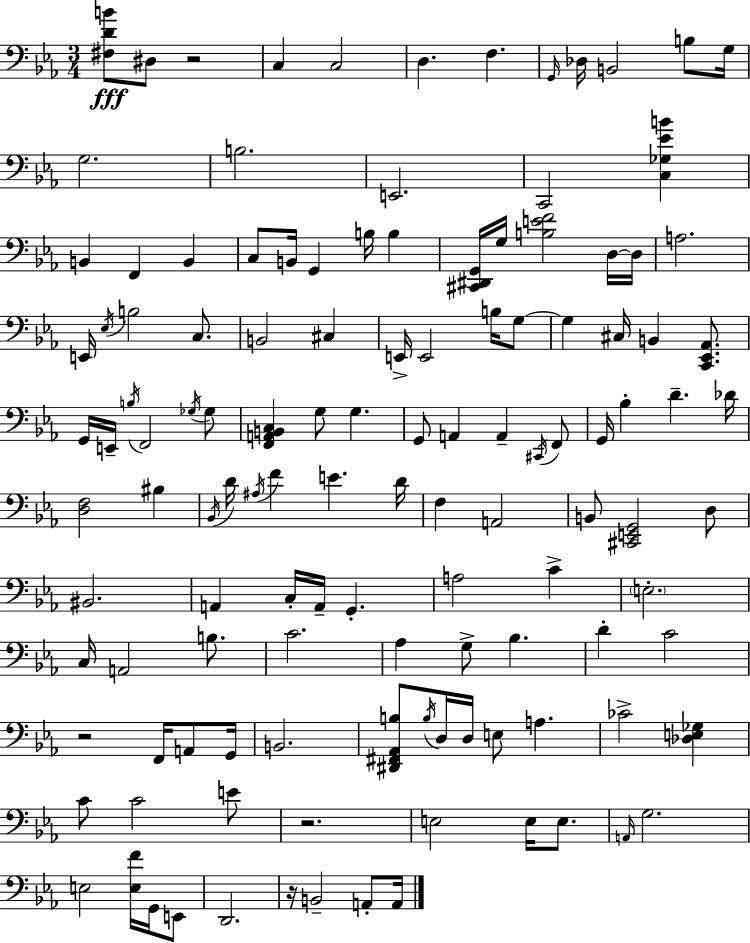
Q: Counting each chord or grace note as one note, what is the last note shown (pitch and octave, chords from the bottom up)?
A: A2